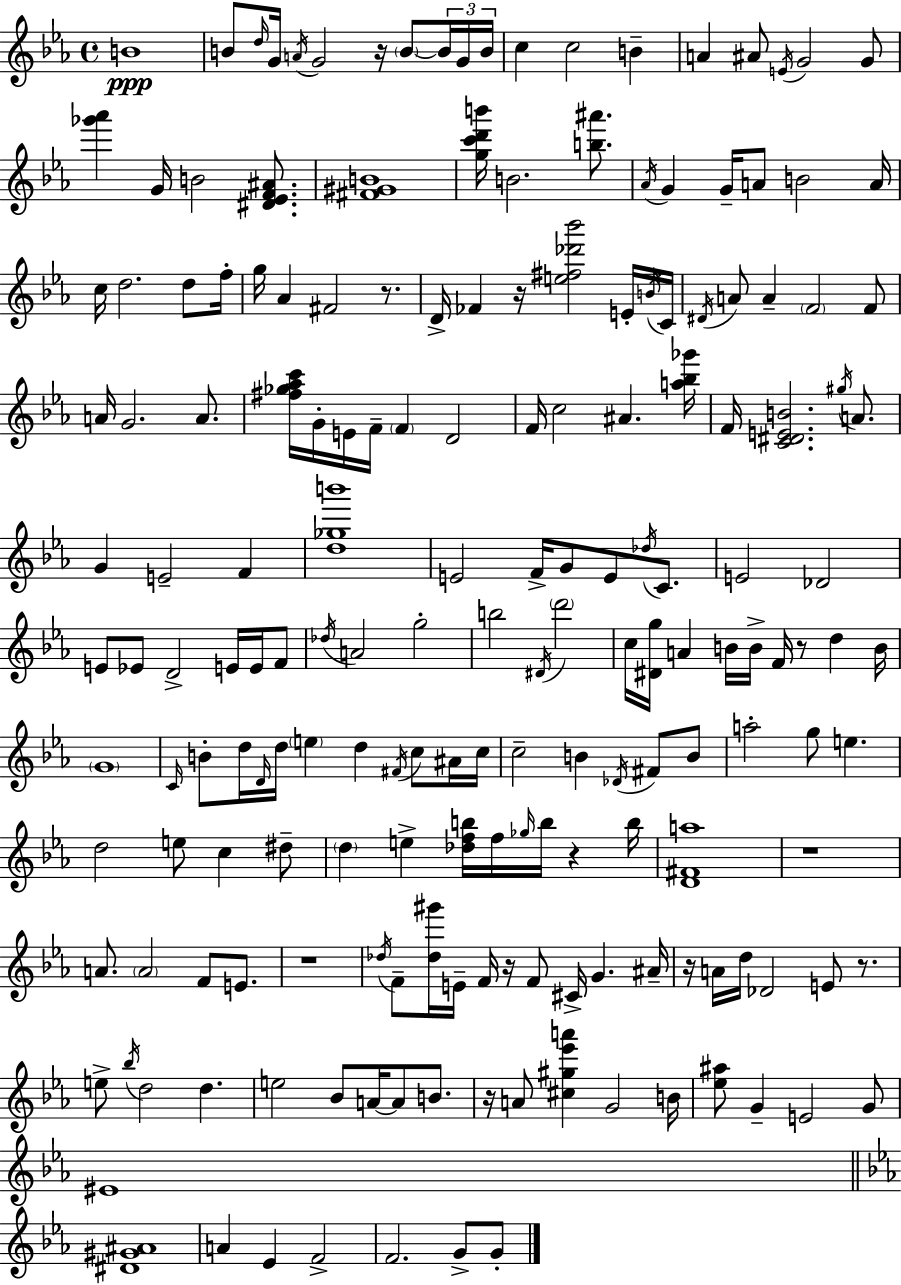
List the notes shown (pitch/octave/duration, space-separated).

B4/w B4/e {D5/s} G4/s {A4/s} G4/h R/s B4/e 3(B4/s G4/s B4/s) C5/q C5/h B4/q A4/q A#4/e {E4/s} G4/h G4/e [Gb6,Ab6]/q G4/s B4/h [D#4,Eb4,F4,A#4]/e. [F#4,G#4,B4]/w [G5,C6,D6,B6]/s B4/h. [B5,A#6]/e. {Ab4/s} G4/q G4/s A4/e B4/h A4/s C5/s D5/h. D5/e F5/s G5/s Ab4/q F#4/h R/e. D4/s Fb4/q R/s [E5,F#5,Db6,Bb6]/h E4/s {B4/s} C4/s {D#4/s} A4/e A4/q F4/h F4/e A4/s G4/h. A4/e. [F#5,Gb5,Ab5,C6]/s G4/s E4/s F4/s F4/q D4/h F4/s C5/h A#4/q. [A5,Bb5,Gb6]/s F4/s [C4,D#4,E4,B4]/h. {G#5/s} A4/e. G4/q E4/h F4/q [D5,Gb5,B6]/w E4/h F4/s G4/e E4/e {Db5/s} C4/e. E4/h Db4/h E4/e Eb4/e D4/h E4/s E4/s F4/e {Db5/s} A4/h G5/h B5/h {D#4/s} D6/h C5/s [D#4,G5]/s A4/q B4/s B4/s F4/s R/e D5/q B4/s G4/w {C4/s} B4/e D5/s {D4/s} D5/s E5/q D5/q {F#4/s} C5/e A#4/s C5/s C5/h B4/q {Db4/s} F#4/e B4/e A5/h G5/e E5/q. D5/h E5/e C5/q D#5/e D5/q E5/q [Db5,F5,B5]/s F5/s {Gb5/s} B5/s R/q B5/s [D4,F#4,A5]/w R/w A4/e. A4/h F4/e E4/e. R/w {Db5/s} F4/e [Db5,G#6]/s E4/s F4/s R/s F4/e C#4/s G4/q. A#4/s R/s A4/s D5/s Db4/h E4/e R/e. E5/e {Bb5/s} D5/h D5/q. E5/h Bb4/e A4/s A4/e B4/e. R/s A4/e [C#5,G#5,Eb6,A6]/q G4/h B4/s [Eb5,A#5]/e G4/q E4/h G4/e E#4/w [D#4,G#4,A#4]/w A4/q Eb4/q F4/h F4/h. G4/e G4/e